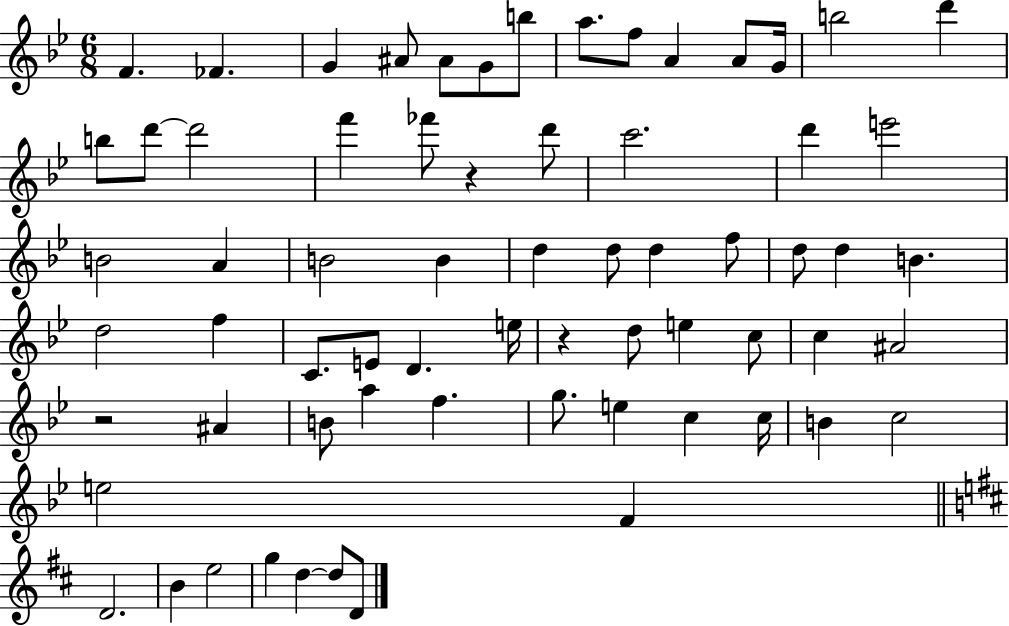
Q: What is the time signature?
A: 6/8